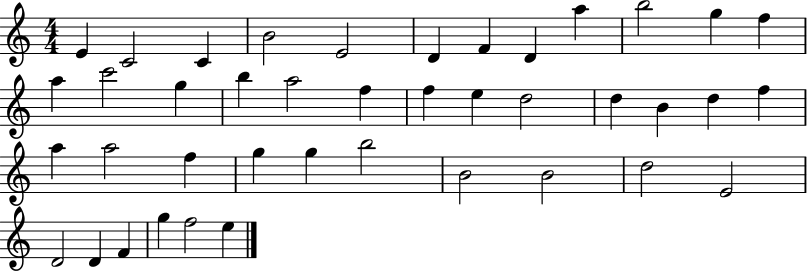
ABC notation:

X:1
T:
M:4/4
L:1/8
K:C
E2 C4 C2 | B4 E4 | D2 F2 D2 a2 | b4 g2 f2 |
a2 c'4 g2 | b2 a4 f2 | f2 e2 d4 | d2 B2 d2 f2 |
a2 a4 f2 | g2 g2 b4 | B4 B4 | d4 E4 |
D4 D2 F2 | g2 f4 e2 |]